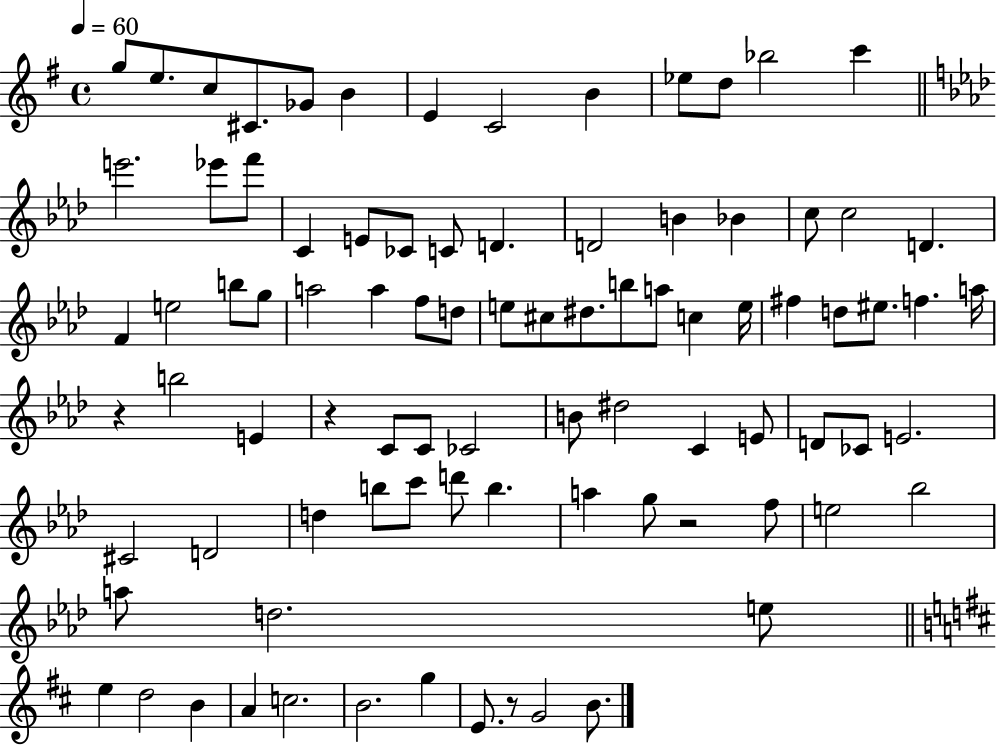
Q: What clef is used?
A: treble